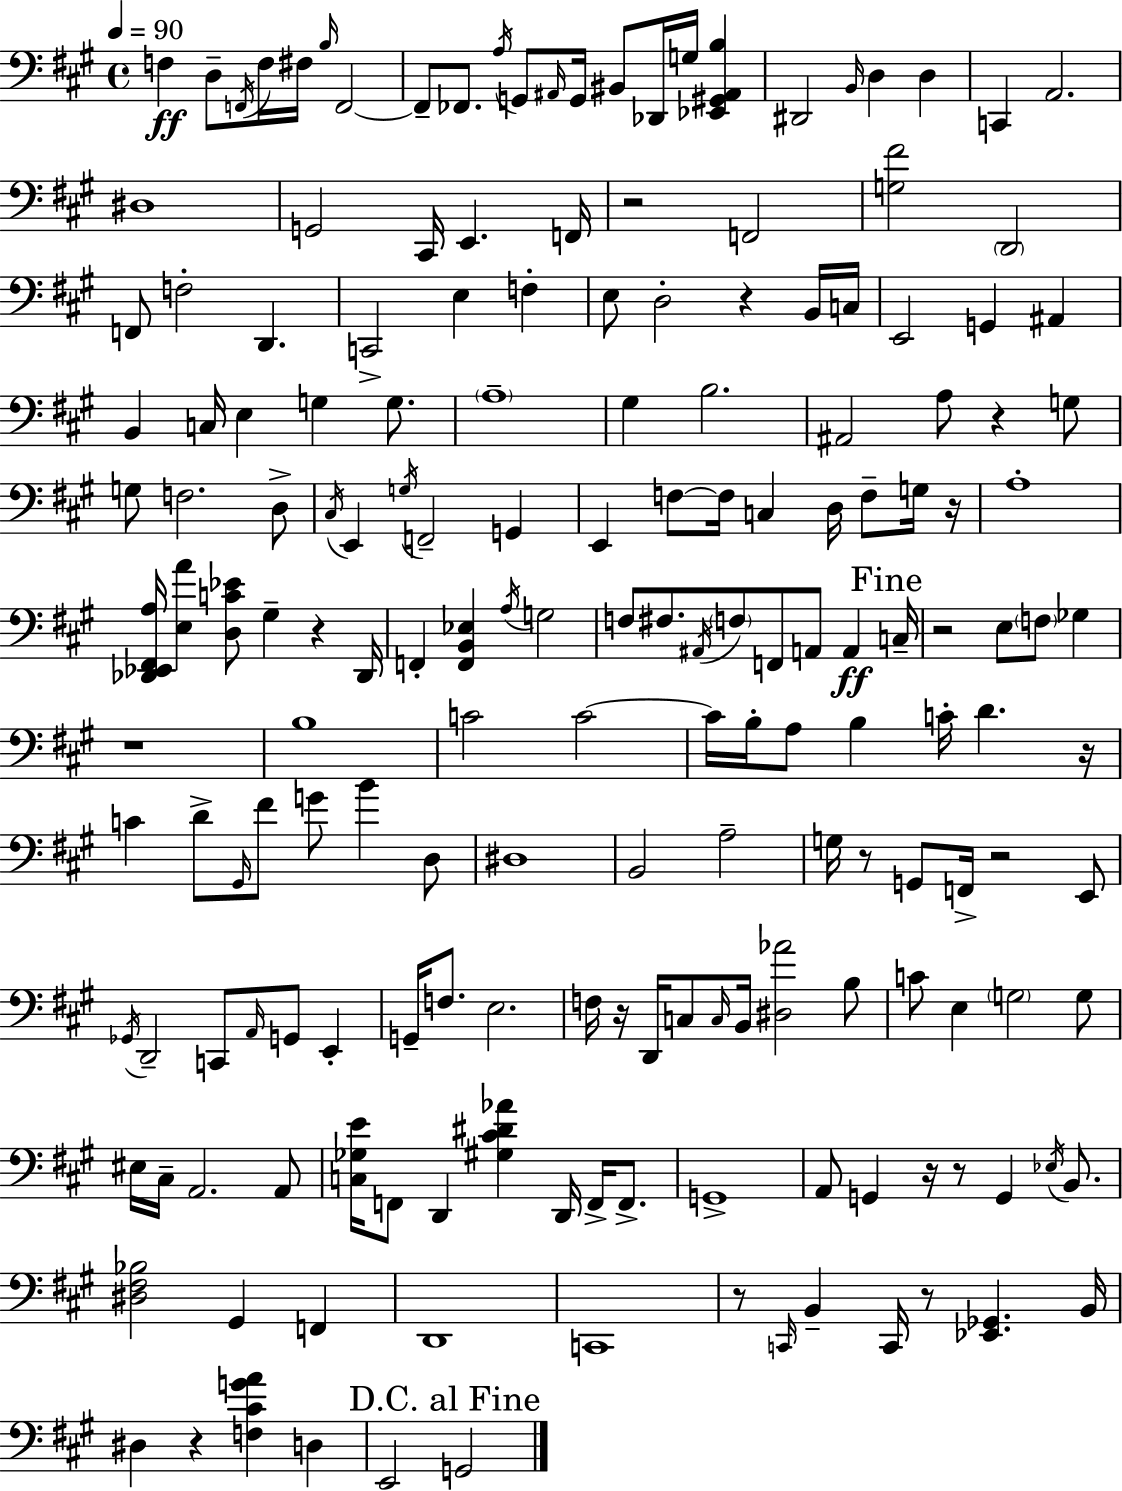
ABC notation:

X:1
T:
M:C
L:1/8
Q:1/4=90
K:A clef=bass
!ff!=F,2 !tenuto!D, {/=F,,/2} =F,/2 ^F,/2 {B,/2} =F,,4- | !tenuto!=F,, _F,,3/2 {/A,/2} =G,, {^A,,/2} =G,,/2 ^B,, _D,,/2 =G,/2 [_E,,^G,,^A,,=B,]2 | ^D,,4 {B,,/2} =D,2 =D,2 | =C,,2 A,,6 |
^D,8 | =G,,4 C,,/2 E,,3 =F,,/2 | z4 =F,,4 | [=G,F]4 D,,4 |
=F,, .=F,4 D,,3 | !accent!=C,,4 E,2 .=F,2 | E, .D,4 z2 B,,/2 =C,/2 | E,,4 =G,,2 ^A,,2 |
B,,2 =C,/2 E,2 =G,2 =G,3/2 | !tenuto!A,8 | G,2 B,6 | ^A,,4 =A, z2 =G, |
=G, =F,6 !accent!D, | {/C,/2} E,,2 {/=G,/2} !tenuto!=F,,4 =G,,2 | E,,2 =F,- =F,/2 =C,2 D,/2 !tenuto!=F, =G,/2 z/2 | .A,8 |
[_D,,_E,,F,,A,]/2 [=E,A]2 [=D,=C_E] !tenuto!G,2 z2 _D,,/2 | .=F,,2 [=F,,B,,_E,]2 {/A,/2} =G,4 | =F, ^F,3/2 {/^A,,/2} =F, =F,, =A,, !ff!=A,,2 !tenuto!=C,/2 "^Fine"| z4 E, =F, _G,2 |
z8 | B,8 | =C4 =C4- | =C/2 .B,/2 A, B,2 .=C/2 D3 z/2 |
=C2 !accent!D {G,,/2} F =G B2 D, | ^D,8 | B,,4 !tenuto!A,4 | =G,/2 z =G,, !accent!=F,,/2 z4 E,, |
{/_G,,/2} !tenuto!D,,4 =C,, {A,,/2} =G,, .E,,2 | !tenuto!=G,,/2 =F,3/2 E,6 | =F,/2 z/2 D,,/2 =C, {=C,/2} B,,/2 [^D,_A]4 B, | =C E,2 =G,4 =G, |
^E,/2 !tenuto!C,/2 A,,6 A,, | [=C,_G,E]/2 =F,, D,,2 [^G,^C^D_A]2 =D,,/2 !accent!=F,,/2 !accent!=F,,3/2 | !accent!=G,,8 | A,, =G,,2 z/2 z =G,,2 {/_E,/2} B,,3/2 |
[^D,F,_B,]4 G,,2 =F,,2 | D,,8 | =C,,8 | z {=C,,/2} !tenuto!B,,2 =C,,/2 z [_E,,_G,,]3 B,,/2 |
^D,2 z2 [=F,C=GA]2 =D,2 | E,,4 =G,,4 "^D.C. al Fine"|]